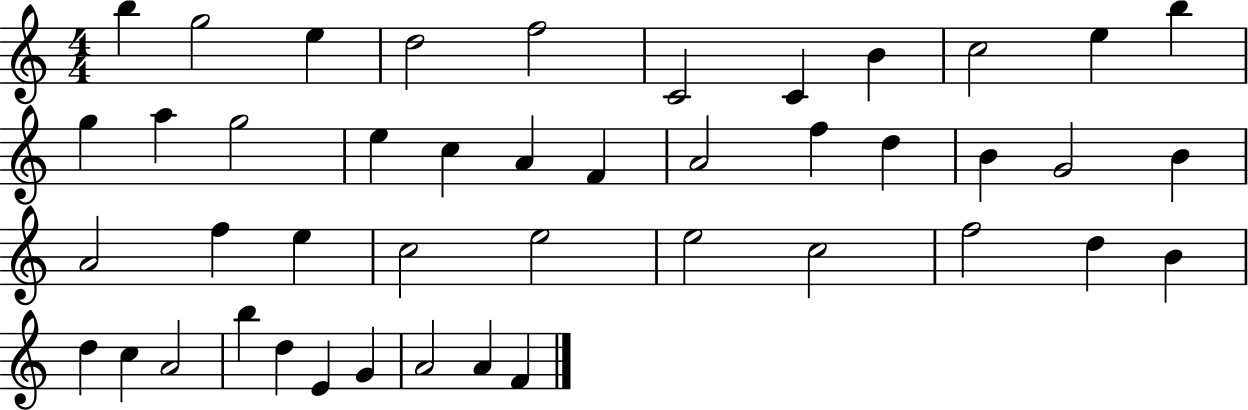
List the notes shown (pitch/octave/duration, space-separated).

B5/q G5/h E5/q D5/h F5/h C4/h C4/q B4/q C5/h E5/q B5/q G5/q A5/q G5/h E5/q C5/q A4/q F4/q A4/h F5/q D5/q B4/q G4/h B4/q A4/h F5/q E5/q C5/h E5/h E5/h C5/h F5/h D5/q B4/q D5/q C5/q A4/h B5/q D5/q E4/q G4/q A4/h A4/q F4/q